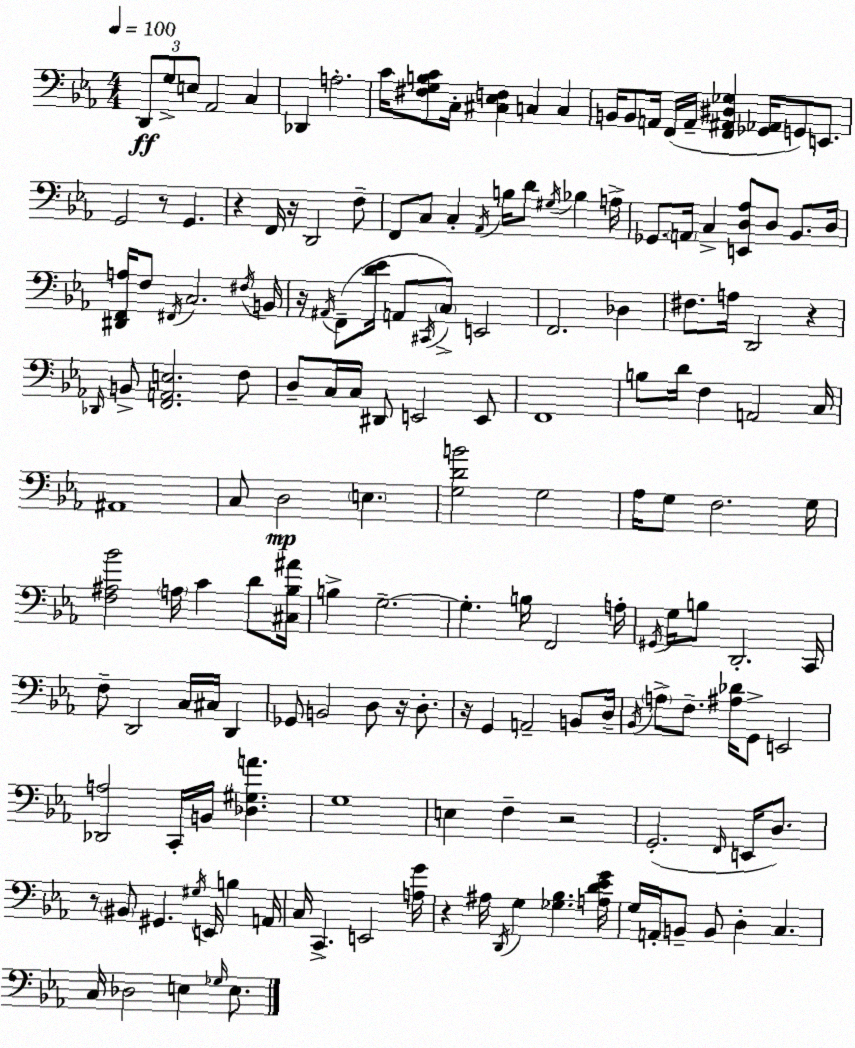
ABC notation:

X:1
T:
M:4/4
L:1/8
Q:1/4=100
K:Cm clef=bass
(3!ff!D,, !accent!G, =E, A,,4 C,2 | _D,,2 .=A,6 | C/2 [^F,G,=B,C] .C,/2 [^C,E,=F,]2 =C,2 =C,2 | =B,,/2 =B,, =A,,/2 (F,,/2 !tenuto!=A,,/2 [F,,^A,,^D,_G,]2 [_G,,_A,,]/2 =G,,) =E,,3/2 |
G,,4 z G,,3 | z2 F,,/2 z/2 D,,4 !tenuto!F, | F,, C, .C,2 {/A,,/2} =B,/2 D {/^G,/2} _B,2 !accent!=A,/2 | _G,,3/2 =A,,/2 !accent!C,2 [=E,,D,_A,] D, B,,3/2 D,/2 |
[^D,,F,,=A,]/2 F, {/^F,,/2} C,6 {/^F,/2} =B,,/2 | z/2 {/^A,,/2} (!tenuto!F,, [DE]/2 =A,, {/^C,,/2} !accent!=C,) =E,,4 | F,,6 _D,2 | ^F,3/2 =A,/2 D,,4 z2 |
{_D,,/2} !accent!=B,, [F,,=A,,=E,]6 F, | !tenuto!D, C,/2 C,/2 ^D,, =E,,4 =E,, | F,,8 | =B, D/2 F,2 =A,,4 C,/2 |
^A,,8 | C, !mp!D,4 =E,3 | [G,D=B]4 G,4 | A,/2 G, F,6 G,/2 |
[F,^A,B]4 =A,/2 C2 D [^C,B,^A]/2 | !accent!=B,2 !tenuto!G,6- | .G,3 =B,/2 F,,4 .=A,/2 | {/^G,,/2} =G,/2 =B, .D,,6 C,,/2 |
!tenuto!F, D,,4 C,/2 ^C,/2 D,,2 | _G,, =B,,4 D, z/2 .D,3/2 | z/2 G,,2 !tenuto!=A,,4 =B,, !tenuto!D,/2 | {/B,,/2} !accent!=A, !tenuto!F,3/2 [^A,_D]/2 !accent!G,, =E,,4 |
[_D,,=A,]4 .C,,/2 =B,,/2 [_D,^G,=A]3 | G,8 | =E,2 !tenuto!F,2 z4 | (.G,,6 {F,,/2} =E,,/2 D,3/2) |
z ^B,, ^G,,3 {/^G,/2} =E,,/2 =B,2 =A,,/2 | C,/2 !accent!C,,3 =E,,4 [=A,G]/2 | z2 ^A,/2 {/D,,/2} G,2 [_G,B,]3 [=A,DE=G]/2 | G,/2 .=A,,/2 !tenuto!=B,, =B,, .D,2 C,3 |
C,/2 _D,4 =E,2 {_G,/2} =E,3/2 |]